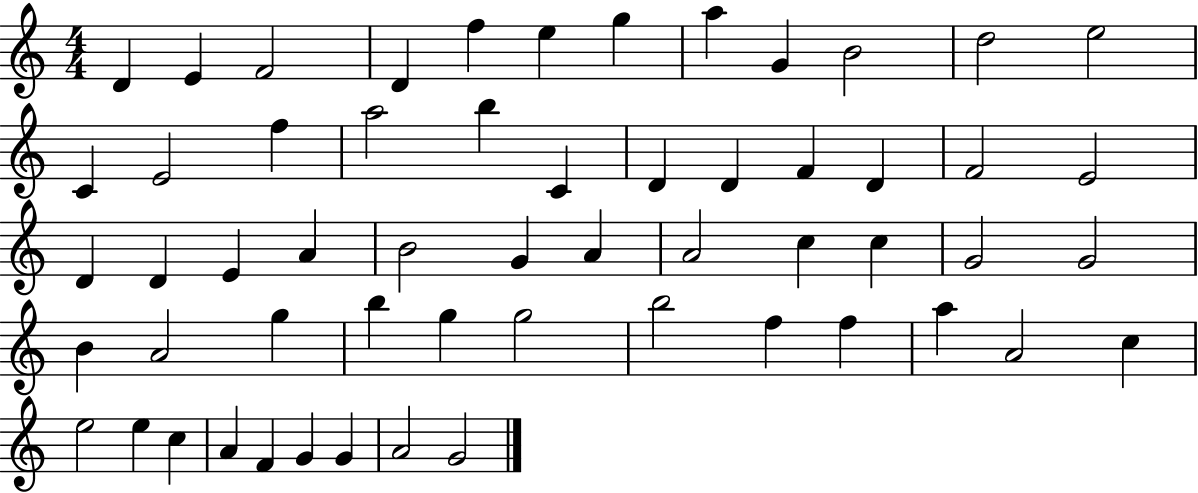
D4/q E4/q F4/h D4/q F5/q E5/q G5/q A5/q G4/q B4/h D5/h E5/h C4/q E4/h F5/q A5/h B5/q C4/q D4/q D4/q F4/q D4/q F4/h E4/h D4/q D4/q E4/q A4/q B4/h G4/q A4/q A4/h C5/q C5/q G4/h G4/h B4/q A4/h G5/q B5/q G5/q G5/h B5/h F5/q F5/q A5/q A4/h C5/q E5/h E5/q C5/q A4/q F4/q G4/q G4/q A4/h G4/h